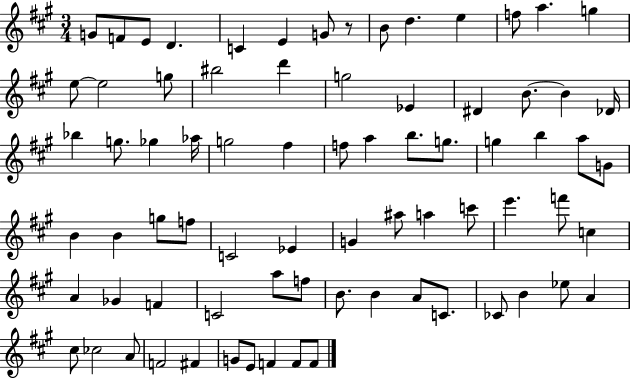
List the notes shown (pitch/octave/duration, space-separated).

G4/e F4/e E4/e D4/q. C4/q E4/q G4/e R/e B4/e D5/q. E5/q F5/e A5/q. G5/q E5/e E5/h G5/e B#5/h D6/q G5/h Eb4/q D#4/q B4/e. B4/q Db4/s Bb5/q G5/e. Gb5/q Ab5/s G5/h F#5/q F5/e A5/q B5/e. G5/e. G5/q B5/q A5/e G4/e B4/q B4/q G5/e F5/e C4/h Eb4/q G4/q A#5/e A5/q C6/e E6/q. F6/e C5/q A4/q Gb4/q F4/q C4/h A5/e F5/e B4/e. B4/q A4/e C4/e. Cb4/e B4/q Eb5/e A4/q C#5/e Cb5/h A4/e F4/h F#4/q G4/e E4/e F4/q F4/e F4/e